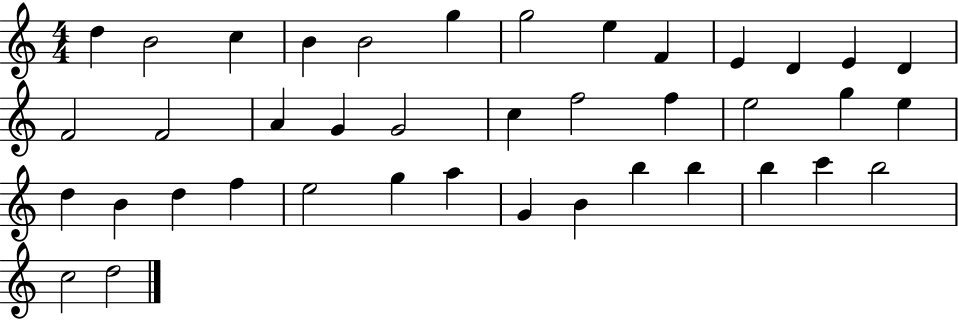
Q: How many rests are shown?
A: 0